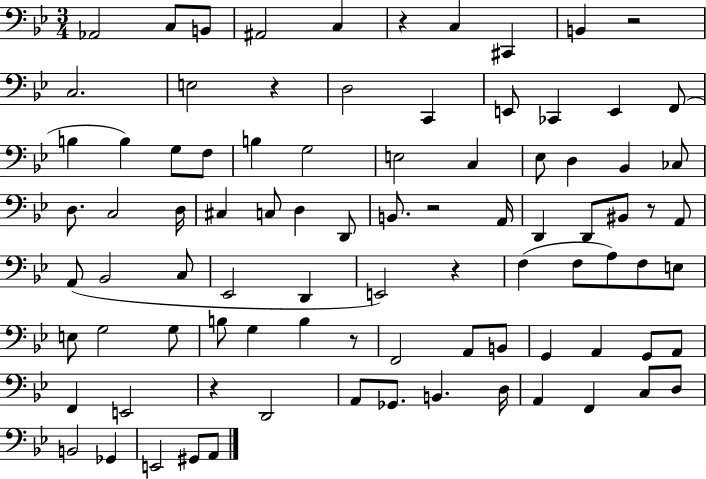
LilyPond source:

{
  \clef bass
  \numericTimeSignature
  \time 3/4
  \key bes \major
  aes,2 c8 b,8 | ais,2 c4 | r4 c4 cis,4 | b,4 r2 | \break c2. | e2 r4 | d2 c,4 | e,8 ces,4 e,4 f,8( | \break b4 b4) g8 f8 | b4 g2 | e2 c4 | ees8 d4 bes,4 ces8 | \break d8. c2 d16 | cis4 c8 d4 d,8 | b,8. r2 a,16 | d,4 d,8 bis,8 r8 a,8 | \break a,8( bes,2 c8 | ees,2 d,4 | e,2) r4 | f4( f8 a8) f8 e8 | \break e8 g2 g8 | b8 g4 b4 r8 | f,2 a,8 b,8 | g,4 a,4 g,8 a,8 | \break f,4 e,2 | r4 d,2 | a,8 ges,8. b,4. d16 | a,4 f,4 c8 d8 | \break b,2 ges,4 | e,2 gis,8 a,8 | \bar "|."
}